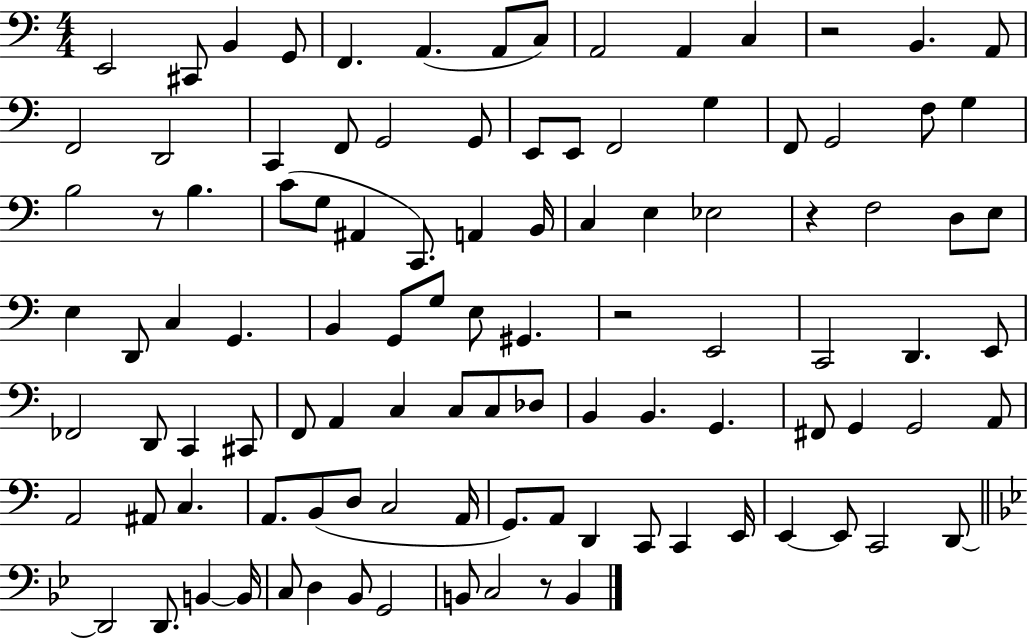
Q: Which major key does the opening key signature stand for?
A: C major